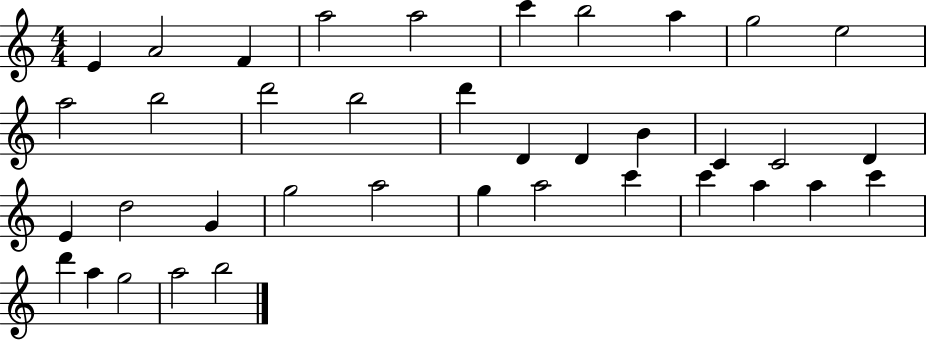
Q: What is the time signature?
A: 4/4